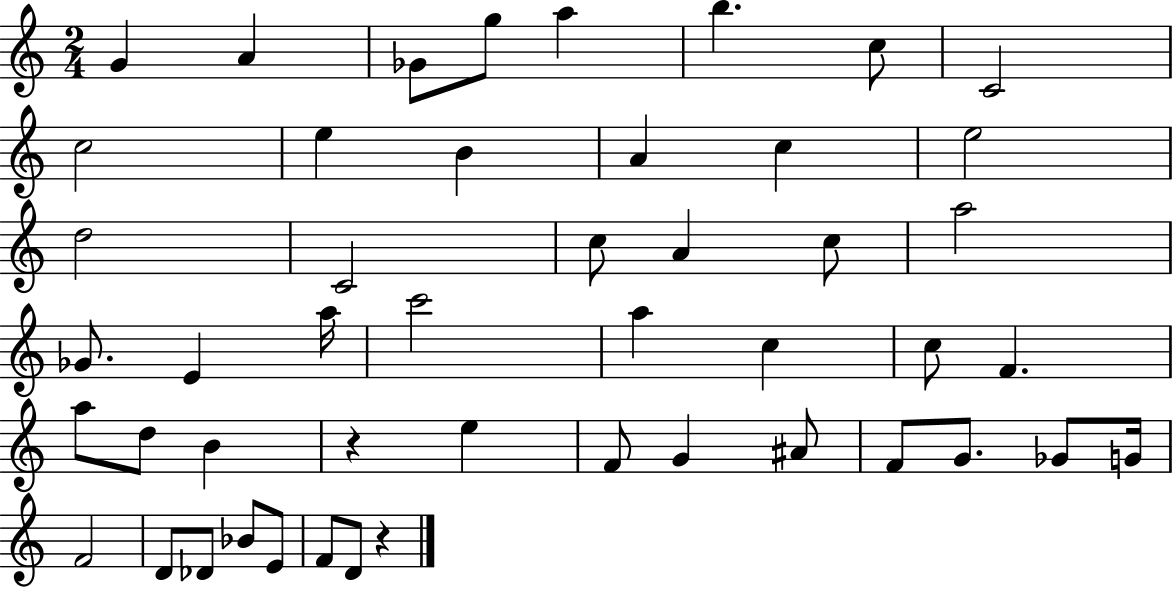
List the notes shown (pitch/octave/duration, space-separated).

G4/q A4/q Gb4/e G5/e A5/q B5/q. C5/e C4/h C5/h E5/q B4/q A4/q C5/q E5/h D5/h C4/h C5/e A4/q C5/e A5/h Gb4/e. E4/q A5/s C6/h A5/q C5/q C5/e F4/q. A5/e D5/e B4/q R/q E5/q F4/e G4/q A#4/e F4/e G4/e. Gb4/e G4/s F4/h D4/e Db4/e Bb4/e E4/e F4/e D4/e R/q